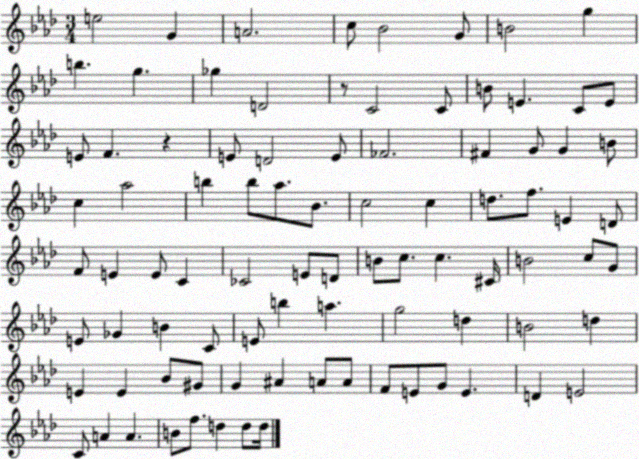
X:1
T:
M:3/4
L:1/8
K:Ab
=e4 G2 | =A6 | c B4 G | =B4 g2 |
=b3 g3 | _g2 =D4 | z C4 C | =B =E3 C =E |
=E F3 z2 | =E =D4 =E | _F6 | ^F2 G G2 =B |
c2 a4 | =b2 =b a3/2 _B3/2 | c4 c2 | =d3/2 f3/2 =E2 =D |
F =E2 =E C2 | _C4 =E =D | =B c3/2 c3 ^C/2 | =B4 c G |
=E _G2 =B2 C | =E =b2 =a3 | g4 =d2 | =B4 =d2 |
=E2 =E2 B ^G | G2 ^A2 =A =A | F =E G =E3 | =D2 =E4 |
C =A2 =A3 | =B f3/2 =d2 =d =d/2 |]